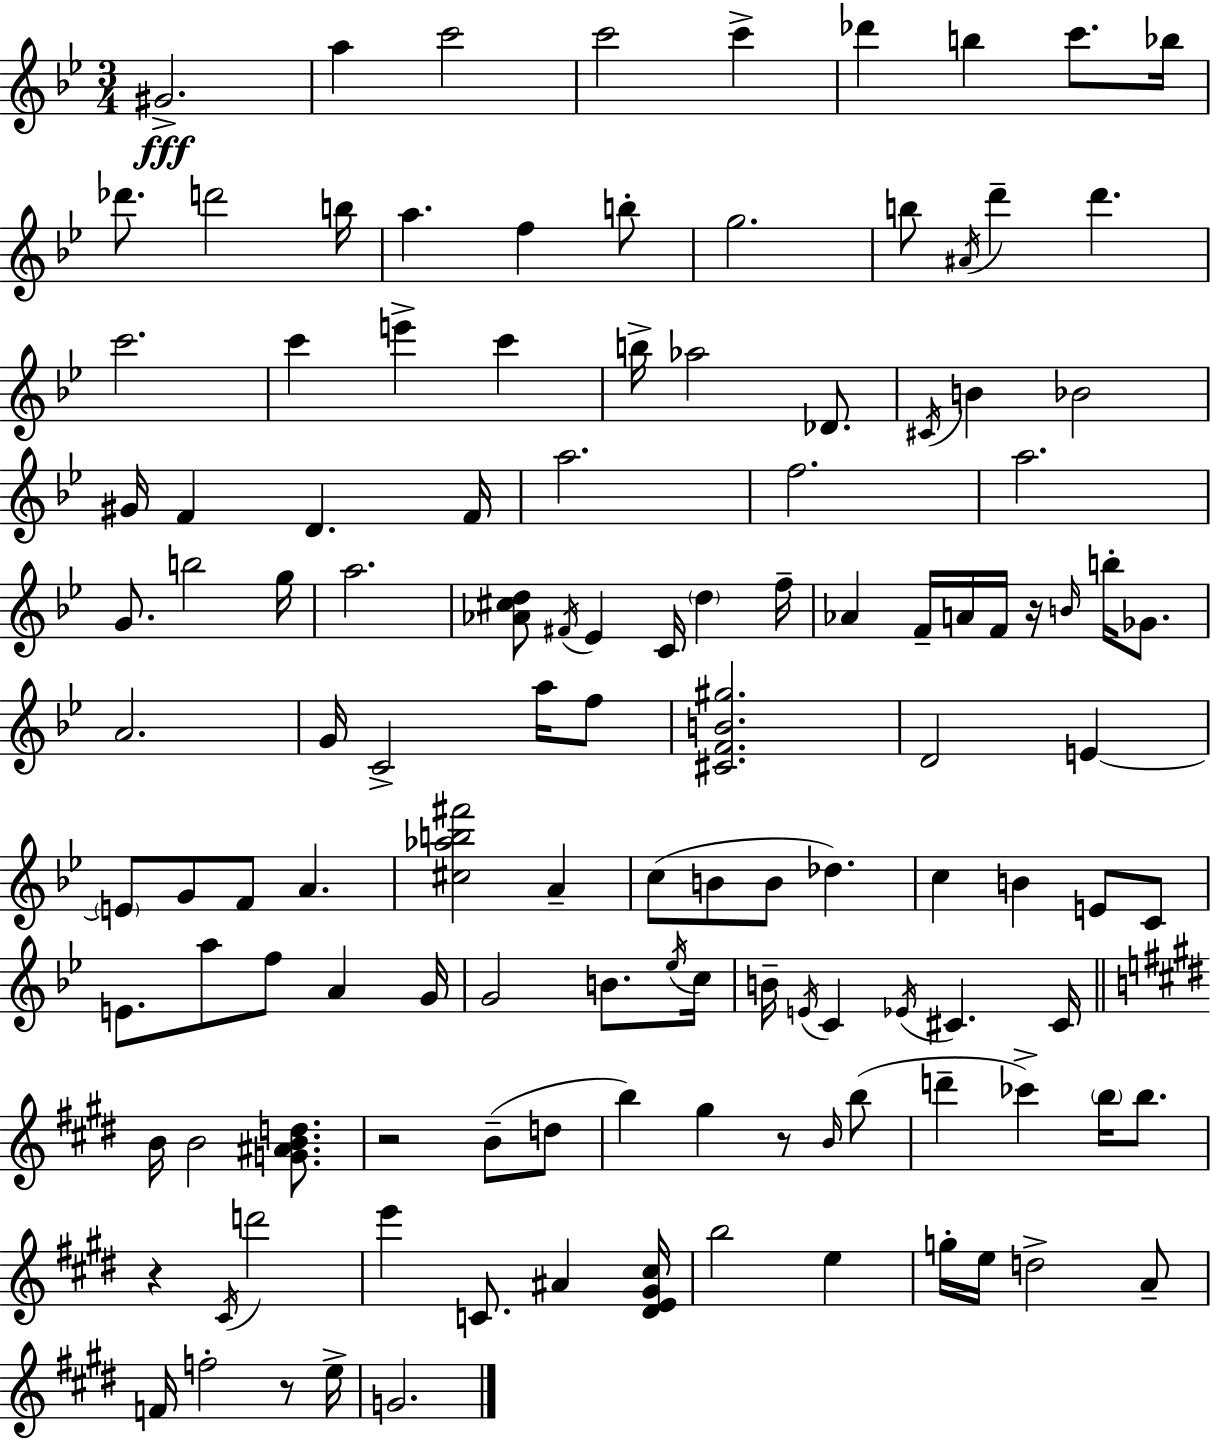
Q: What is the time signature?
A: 3/4